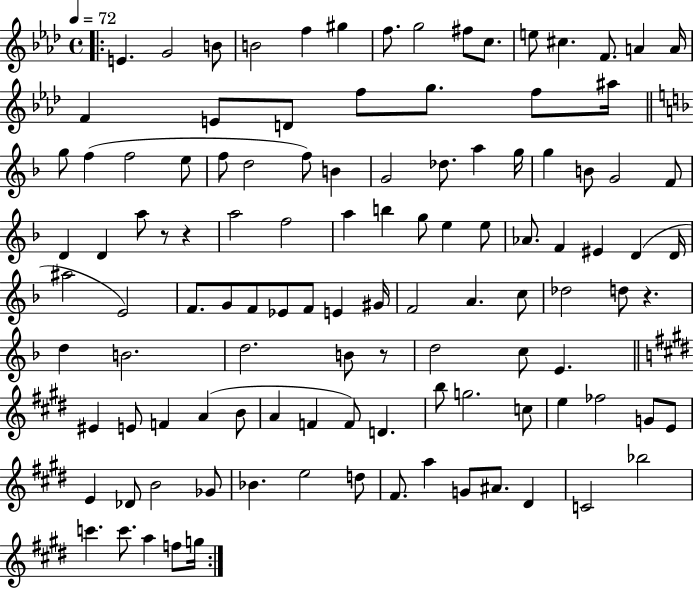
{
  \clef treble
  \time 4/4
  \defaultTimeSignature
  \key aes \major
  \tempo 4 = 72
  \repeat volta 2 { \bar ".|:" e'4. g'2 b'8 | b'2 f''4 gis''4 | f''8. g''2 fis''8 c''8. | e''8 cis''4. f'8. a'4 a'16 | \break f'4 e'8 d'8 f''8 g''8. f''8 ais''16 | \bar "||" \break \key d \minor g''8 f''4( f''2 e''8 | f''8 d''2 f''8) b'4 | g'2 des''8. a''4 g''16 | g''4 b'8 g'2 f'8 | \break d'4 d'4 a''8 r8 r4 | a''2 f''2 | a''4 b''4 g''8 e''4 e''8 | aes'8. f'4 eis'4 d'4( d'16 | \break ais''2 e'2) | f'8. g'8 f'8 ees'8 f'8 e'4 gis'16 | f'2 a'4. c''8 | des''2 d''8 r4. | \break d''4 b'2. | d''2. b'8 r8 | d''2 c''8 e'4. | \bar "||" \break \key e \major eis'4 e'8 f'4 a'4( b'8 | a'4 f'4 f'8) d'4. | b''8 g''2. c''8 | e''4 fes''2 g'8 e'8 | \break e'4 des'8 b'2 ges'8 | bes'4. e''2 d''8 | fis'8. a''4 g'8 ais'8. dis'4 | c'2 bes''2 | \break c'''4. c'''8. a''4 f''8 g''16 | }
}